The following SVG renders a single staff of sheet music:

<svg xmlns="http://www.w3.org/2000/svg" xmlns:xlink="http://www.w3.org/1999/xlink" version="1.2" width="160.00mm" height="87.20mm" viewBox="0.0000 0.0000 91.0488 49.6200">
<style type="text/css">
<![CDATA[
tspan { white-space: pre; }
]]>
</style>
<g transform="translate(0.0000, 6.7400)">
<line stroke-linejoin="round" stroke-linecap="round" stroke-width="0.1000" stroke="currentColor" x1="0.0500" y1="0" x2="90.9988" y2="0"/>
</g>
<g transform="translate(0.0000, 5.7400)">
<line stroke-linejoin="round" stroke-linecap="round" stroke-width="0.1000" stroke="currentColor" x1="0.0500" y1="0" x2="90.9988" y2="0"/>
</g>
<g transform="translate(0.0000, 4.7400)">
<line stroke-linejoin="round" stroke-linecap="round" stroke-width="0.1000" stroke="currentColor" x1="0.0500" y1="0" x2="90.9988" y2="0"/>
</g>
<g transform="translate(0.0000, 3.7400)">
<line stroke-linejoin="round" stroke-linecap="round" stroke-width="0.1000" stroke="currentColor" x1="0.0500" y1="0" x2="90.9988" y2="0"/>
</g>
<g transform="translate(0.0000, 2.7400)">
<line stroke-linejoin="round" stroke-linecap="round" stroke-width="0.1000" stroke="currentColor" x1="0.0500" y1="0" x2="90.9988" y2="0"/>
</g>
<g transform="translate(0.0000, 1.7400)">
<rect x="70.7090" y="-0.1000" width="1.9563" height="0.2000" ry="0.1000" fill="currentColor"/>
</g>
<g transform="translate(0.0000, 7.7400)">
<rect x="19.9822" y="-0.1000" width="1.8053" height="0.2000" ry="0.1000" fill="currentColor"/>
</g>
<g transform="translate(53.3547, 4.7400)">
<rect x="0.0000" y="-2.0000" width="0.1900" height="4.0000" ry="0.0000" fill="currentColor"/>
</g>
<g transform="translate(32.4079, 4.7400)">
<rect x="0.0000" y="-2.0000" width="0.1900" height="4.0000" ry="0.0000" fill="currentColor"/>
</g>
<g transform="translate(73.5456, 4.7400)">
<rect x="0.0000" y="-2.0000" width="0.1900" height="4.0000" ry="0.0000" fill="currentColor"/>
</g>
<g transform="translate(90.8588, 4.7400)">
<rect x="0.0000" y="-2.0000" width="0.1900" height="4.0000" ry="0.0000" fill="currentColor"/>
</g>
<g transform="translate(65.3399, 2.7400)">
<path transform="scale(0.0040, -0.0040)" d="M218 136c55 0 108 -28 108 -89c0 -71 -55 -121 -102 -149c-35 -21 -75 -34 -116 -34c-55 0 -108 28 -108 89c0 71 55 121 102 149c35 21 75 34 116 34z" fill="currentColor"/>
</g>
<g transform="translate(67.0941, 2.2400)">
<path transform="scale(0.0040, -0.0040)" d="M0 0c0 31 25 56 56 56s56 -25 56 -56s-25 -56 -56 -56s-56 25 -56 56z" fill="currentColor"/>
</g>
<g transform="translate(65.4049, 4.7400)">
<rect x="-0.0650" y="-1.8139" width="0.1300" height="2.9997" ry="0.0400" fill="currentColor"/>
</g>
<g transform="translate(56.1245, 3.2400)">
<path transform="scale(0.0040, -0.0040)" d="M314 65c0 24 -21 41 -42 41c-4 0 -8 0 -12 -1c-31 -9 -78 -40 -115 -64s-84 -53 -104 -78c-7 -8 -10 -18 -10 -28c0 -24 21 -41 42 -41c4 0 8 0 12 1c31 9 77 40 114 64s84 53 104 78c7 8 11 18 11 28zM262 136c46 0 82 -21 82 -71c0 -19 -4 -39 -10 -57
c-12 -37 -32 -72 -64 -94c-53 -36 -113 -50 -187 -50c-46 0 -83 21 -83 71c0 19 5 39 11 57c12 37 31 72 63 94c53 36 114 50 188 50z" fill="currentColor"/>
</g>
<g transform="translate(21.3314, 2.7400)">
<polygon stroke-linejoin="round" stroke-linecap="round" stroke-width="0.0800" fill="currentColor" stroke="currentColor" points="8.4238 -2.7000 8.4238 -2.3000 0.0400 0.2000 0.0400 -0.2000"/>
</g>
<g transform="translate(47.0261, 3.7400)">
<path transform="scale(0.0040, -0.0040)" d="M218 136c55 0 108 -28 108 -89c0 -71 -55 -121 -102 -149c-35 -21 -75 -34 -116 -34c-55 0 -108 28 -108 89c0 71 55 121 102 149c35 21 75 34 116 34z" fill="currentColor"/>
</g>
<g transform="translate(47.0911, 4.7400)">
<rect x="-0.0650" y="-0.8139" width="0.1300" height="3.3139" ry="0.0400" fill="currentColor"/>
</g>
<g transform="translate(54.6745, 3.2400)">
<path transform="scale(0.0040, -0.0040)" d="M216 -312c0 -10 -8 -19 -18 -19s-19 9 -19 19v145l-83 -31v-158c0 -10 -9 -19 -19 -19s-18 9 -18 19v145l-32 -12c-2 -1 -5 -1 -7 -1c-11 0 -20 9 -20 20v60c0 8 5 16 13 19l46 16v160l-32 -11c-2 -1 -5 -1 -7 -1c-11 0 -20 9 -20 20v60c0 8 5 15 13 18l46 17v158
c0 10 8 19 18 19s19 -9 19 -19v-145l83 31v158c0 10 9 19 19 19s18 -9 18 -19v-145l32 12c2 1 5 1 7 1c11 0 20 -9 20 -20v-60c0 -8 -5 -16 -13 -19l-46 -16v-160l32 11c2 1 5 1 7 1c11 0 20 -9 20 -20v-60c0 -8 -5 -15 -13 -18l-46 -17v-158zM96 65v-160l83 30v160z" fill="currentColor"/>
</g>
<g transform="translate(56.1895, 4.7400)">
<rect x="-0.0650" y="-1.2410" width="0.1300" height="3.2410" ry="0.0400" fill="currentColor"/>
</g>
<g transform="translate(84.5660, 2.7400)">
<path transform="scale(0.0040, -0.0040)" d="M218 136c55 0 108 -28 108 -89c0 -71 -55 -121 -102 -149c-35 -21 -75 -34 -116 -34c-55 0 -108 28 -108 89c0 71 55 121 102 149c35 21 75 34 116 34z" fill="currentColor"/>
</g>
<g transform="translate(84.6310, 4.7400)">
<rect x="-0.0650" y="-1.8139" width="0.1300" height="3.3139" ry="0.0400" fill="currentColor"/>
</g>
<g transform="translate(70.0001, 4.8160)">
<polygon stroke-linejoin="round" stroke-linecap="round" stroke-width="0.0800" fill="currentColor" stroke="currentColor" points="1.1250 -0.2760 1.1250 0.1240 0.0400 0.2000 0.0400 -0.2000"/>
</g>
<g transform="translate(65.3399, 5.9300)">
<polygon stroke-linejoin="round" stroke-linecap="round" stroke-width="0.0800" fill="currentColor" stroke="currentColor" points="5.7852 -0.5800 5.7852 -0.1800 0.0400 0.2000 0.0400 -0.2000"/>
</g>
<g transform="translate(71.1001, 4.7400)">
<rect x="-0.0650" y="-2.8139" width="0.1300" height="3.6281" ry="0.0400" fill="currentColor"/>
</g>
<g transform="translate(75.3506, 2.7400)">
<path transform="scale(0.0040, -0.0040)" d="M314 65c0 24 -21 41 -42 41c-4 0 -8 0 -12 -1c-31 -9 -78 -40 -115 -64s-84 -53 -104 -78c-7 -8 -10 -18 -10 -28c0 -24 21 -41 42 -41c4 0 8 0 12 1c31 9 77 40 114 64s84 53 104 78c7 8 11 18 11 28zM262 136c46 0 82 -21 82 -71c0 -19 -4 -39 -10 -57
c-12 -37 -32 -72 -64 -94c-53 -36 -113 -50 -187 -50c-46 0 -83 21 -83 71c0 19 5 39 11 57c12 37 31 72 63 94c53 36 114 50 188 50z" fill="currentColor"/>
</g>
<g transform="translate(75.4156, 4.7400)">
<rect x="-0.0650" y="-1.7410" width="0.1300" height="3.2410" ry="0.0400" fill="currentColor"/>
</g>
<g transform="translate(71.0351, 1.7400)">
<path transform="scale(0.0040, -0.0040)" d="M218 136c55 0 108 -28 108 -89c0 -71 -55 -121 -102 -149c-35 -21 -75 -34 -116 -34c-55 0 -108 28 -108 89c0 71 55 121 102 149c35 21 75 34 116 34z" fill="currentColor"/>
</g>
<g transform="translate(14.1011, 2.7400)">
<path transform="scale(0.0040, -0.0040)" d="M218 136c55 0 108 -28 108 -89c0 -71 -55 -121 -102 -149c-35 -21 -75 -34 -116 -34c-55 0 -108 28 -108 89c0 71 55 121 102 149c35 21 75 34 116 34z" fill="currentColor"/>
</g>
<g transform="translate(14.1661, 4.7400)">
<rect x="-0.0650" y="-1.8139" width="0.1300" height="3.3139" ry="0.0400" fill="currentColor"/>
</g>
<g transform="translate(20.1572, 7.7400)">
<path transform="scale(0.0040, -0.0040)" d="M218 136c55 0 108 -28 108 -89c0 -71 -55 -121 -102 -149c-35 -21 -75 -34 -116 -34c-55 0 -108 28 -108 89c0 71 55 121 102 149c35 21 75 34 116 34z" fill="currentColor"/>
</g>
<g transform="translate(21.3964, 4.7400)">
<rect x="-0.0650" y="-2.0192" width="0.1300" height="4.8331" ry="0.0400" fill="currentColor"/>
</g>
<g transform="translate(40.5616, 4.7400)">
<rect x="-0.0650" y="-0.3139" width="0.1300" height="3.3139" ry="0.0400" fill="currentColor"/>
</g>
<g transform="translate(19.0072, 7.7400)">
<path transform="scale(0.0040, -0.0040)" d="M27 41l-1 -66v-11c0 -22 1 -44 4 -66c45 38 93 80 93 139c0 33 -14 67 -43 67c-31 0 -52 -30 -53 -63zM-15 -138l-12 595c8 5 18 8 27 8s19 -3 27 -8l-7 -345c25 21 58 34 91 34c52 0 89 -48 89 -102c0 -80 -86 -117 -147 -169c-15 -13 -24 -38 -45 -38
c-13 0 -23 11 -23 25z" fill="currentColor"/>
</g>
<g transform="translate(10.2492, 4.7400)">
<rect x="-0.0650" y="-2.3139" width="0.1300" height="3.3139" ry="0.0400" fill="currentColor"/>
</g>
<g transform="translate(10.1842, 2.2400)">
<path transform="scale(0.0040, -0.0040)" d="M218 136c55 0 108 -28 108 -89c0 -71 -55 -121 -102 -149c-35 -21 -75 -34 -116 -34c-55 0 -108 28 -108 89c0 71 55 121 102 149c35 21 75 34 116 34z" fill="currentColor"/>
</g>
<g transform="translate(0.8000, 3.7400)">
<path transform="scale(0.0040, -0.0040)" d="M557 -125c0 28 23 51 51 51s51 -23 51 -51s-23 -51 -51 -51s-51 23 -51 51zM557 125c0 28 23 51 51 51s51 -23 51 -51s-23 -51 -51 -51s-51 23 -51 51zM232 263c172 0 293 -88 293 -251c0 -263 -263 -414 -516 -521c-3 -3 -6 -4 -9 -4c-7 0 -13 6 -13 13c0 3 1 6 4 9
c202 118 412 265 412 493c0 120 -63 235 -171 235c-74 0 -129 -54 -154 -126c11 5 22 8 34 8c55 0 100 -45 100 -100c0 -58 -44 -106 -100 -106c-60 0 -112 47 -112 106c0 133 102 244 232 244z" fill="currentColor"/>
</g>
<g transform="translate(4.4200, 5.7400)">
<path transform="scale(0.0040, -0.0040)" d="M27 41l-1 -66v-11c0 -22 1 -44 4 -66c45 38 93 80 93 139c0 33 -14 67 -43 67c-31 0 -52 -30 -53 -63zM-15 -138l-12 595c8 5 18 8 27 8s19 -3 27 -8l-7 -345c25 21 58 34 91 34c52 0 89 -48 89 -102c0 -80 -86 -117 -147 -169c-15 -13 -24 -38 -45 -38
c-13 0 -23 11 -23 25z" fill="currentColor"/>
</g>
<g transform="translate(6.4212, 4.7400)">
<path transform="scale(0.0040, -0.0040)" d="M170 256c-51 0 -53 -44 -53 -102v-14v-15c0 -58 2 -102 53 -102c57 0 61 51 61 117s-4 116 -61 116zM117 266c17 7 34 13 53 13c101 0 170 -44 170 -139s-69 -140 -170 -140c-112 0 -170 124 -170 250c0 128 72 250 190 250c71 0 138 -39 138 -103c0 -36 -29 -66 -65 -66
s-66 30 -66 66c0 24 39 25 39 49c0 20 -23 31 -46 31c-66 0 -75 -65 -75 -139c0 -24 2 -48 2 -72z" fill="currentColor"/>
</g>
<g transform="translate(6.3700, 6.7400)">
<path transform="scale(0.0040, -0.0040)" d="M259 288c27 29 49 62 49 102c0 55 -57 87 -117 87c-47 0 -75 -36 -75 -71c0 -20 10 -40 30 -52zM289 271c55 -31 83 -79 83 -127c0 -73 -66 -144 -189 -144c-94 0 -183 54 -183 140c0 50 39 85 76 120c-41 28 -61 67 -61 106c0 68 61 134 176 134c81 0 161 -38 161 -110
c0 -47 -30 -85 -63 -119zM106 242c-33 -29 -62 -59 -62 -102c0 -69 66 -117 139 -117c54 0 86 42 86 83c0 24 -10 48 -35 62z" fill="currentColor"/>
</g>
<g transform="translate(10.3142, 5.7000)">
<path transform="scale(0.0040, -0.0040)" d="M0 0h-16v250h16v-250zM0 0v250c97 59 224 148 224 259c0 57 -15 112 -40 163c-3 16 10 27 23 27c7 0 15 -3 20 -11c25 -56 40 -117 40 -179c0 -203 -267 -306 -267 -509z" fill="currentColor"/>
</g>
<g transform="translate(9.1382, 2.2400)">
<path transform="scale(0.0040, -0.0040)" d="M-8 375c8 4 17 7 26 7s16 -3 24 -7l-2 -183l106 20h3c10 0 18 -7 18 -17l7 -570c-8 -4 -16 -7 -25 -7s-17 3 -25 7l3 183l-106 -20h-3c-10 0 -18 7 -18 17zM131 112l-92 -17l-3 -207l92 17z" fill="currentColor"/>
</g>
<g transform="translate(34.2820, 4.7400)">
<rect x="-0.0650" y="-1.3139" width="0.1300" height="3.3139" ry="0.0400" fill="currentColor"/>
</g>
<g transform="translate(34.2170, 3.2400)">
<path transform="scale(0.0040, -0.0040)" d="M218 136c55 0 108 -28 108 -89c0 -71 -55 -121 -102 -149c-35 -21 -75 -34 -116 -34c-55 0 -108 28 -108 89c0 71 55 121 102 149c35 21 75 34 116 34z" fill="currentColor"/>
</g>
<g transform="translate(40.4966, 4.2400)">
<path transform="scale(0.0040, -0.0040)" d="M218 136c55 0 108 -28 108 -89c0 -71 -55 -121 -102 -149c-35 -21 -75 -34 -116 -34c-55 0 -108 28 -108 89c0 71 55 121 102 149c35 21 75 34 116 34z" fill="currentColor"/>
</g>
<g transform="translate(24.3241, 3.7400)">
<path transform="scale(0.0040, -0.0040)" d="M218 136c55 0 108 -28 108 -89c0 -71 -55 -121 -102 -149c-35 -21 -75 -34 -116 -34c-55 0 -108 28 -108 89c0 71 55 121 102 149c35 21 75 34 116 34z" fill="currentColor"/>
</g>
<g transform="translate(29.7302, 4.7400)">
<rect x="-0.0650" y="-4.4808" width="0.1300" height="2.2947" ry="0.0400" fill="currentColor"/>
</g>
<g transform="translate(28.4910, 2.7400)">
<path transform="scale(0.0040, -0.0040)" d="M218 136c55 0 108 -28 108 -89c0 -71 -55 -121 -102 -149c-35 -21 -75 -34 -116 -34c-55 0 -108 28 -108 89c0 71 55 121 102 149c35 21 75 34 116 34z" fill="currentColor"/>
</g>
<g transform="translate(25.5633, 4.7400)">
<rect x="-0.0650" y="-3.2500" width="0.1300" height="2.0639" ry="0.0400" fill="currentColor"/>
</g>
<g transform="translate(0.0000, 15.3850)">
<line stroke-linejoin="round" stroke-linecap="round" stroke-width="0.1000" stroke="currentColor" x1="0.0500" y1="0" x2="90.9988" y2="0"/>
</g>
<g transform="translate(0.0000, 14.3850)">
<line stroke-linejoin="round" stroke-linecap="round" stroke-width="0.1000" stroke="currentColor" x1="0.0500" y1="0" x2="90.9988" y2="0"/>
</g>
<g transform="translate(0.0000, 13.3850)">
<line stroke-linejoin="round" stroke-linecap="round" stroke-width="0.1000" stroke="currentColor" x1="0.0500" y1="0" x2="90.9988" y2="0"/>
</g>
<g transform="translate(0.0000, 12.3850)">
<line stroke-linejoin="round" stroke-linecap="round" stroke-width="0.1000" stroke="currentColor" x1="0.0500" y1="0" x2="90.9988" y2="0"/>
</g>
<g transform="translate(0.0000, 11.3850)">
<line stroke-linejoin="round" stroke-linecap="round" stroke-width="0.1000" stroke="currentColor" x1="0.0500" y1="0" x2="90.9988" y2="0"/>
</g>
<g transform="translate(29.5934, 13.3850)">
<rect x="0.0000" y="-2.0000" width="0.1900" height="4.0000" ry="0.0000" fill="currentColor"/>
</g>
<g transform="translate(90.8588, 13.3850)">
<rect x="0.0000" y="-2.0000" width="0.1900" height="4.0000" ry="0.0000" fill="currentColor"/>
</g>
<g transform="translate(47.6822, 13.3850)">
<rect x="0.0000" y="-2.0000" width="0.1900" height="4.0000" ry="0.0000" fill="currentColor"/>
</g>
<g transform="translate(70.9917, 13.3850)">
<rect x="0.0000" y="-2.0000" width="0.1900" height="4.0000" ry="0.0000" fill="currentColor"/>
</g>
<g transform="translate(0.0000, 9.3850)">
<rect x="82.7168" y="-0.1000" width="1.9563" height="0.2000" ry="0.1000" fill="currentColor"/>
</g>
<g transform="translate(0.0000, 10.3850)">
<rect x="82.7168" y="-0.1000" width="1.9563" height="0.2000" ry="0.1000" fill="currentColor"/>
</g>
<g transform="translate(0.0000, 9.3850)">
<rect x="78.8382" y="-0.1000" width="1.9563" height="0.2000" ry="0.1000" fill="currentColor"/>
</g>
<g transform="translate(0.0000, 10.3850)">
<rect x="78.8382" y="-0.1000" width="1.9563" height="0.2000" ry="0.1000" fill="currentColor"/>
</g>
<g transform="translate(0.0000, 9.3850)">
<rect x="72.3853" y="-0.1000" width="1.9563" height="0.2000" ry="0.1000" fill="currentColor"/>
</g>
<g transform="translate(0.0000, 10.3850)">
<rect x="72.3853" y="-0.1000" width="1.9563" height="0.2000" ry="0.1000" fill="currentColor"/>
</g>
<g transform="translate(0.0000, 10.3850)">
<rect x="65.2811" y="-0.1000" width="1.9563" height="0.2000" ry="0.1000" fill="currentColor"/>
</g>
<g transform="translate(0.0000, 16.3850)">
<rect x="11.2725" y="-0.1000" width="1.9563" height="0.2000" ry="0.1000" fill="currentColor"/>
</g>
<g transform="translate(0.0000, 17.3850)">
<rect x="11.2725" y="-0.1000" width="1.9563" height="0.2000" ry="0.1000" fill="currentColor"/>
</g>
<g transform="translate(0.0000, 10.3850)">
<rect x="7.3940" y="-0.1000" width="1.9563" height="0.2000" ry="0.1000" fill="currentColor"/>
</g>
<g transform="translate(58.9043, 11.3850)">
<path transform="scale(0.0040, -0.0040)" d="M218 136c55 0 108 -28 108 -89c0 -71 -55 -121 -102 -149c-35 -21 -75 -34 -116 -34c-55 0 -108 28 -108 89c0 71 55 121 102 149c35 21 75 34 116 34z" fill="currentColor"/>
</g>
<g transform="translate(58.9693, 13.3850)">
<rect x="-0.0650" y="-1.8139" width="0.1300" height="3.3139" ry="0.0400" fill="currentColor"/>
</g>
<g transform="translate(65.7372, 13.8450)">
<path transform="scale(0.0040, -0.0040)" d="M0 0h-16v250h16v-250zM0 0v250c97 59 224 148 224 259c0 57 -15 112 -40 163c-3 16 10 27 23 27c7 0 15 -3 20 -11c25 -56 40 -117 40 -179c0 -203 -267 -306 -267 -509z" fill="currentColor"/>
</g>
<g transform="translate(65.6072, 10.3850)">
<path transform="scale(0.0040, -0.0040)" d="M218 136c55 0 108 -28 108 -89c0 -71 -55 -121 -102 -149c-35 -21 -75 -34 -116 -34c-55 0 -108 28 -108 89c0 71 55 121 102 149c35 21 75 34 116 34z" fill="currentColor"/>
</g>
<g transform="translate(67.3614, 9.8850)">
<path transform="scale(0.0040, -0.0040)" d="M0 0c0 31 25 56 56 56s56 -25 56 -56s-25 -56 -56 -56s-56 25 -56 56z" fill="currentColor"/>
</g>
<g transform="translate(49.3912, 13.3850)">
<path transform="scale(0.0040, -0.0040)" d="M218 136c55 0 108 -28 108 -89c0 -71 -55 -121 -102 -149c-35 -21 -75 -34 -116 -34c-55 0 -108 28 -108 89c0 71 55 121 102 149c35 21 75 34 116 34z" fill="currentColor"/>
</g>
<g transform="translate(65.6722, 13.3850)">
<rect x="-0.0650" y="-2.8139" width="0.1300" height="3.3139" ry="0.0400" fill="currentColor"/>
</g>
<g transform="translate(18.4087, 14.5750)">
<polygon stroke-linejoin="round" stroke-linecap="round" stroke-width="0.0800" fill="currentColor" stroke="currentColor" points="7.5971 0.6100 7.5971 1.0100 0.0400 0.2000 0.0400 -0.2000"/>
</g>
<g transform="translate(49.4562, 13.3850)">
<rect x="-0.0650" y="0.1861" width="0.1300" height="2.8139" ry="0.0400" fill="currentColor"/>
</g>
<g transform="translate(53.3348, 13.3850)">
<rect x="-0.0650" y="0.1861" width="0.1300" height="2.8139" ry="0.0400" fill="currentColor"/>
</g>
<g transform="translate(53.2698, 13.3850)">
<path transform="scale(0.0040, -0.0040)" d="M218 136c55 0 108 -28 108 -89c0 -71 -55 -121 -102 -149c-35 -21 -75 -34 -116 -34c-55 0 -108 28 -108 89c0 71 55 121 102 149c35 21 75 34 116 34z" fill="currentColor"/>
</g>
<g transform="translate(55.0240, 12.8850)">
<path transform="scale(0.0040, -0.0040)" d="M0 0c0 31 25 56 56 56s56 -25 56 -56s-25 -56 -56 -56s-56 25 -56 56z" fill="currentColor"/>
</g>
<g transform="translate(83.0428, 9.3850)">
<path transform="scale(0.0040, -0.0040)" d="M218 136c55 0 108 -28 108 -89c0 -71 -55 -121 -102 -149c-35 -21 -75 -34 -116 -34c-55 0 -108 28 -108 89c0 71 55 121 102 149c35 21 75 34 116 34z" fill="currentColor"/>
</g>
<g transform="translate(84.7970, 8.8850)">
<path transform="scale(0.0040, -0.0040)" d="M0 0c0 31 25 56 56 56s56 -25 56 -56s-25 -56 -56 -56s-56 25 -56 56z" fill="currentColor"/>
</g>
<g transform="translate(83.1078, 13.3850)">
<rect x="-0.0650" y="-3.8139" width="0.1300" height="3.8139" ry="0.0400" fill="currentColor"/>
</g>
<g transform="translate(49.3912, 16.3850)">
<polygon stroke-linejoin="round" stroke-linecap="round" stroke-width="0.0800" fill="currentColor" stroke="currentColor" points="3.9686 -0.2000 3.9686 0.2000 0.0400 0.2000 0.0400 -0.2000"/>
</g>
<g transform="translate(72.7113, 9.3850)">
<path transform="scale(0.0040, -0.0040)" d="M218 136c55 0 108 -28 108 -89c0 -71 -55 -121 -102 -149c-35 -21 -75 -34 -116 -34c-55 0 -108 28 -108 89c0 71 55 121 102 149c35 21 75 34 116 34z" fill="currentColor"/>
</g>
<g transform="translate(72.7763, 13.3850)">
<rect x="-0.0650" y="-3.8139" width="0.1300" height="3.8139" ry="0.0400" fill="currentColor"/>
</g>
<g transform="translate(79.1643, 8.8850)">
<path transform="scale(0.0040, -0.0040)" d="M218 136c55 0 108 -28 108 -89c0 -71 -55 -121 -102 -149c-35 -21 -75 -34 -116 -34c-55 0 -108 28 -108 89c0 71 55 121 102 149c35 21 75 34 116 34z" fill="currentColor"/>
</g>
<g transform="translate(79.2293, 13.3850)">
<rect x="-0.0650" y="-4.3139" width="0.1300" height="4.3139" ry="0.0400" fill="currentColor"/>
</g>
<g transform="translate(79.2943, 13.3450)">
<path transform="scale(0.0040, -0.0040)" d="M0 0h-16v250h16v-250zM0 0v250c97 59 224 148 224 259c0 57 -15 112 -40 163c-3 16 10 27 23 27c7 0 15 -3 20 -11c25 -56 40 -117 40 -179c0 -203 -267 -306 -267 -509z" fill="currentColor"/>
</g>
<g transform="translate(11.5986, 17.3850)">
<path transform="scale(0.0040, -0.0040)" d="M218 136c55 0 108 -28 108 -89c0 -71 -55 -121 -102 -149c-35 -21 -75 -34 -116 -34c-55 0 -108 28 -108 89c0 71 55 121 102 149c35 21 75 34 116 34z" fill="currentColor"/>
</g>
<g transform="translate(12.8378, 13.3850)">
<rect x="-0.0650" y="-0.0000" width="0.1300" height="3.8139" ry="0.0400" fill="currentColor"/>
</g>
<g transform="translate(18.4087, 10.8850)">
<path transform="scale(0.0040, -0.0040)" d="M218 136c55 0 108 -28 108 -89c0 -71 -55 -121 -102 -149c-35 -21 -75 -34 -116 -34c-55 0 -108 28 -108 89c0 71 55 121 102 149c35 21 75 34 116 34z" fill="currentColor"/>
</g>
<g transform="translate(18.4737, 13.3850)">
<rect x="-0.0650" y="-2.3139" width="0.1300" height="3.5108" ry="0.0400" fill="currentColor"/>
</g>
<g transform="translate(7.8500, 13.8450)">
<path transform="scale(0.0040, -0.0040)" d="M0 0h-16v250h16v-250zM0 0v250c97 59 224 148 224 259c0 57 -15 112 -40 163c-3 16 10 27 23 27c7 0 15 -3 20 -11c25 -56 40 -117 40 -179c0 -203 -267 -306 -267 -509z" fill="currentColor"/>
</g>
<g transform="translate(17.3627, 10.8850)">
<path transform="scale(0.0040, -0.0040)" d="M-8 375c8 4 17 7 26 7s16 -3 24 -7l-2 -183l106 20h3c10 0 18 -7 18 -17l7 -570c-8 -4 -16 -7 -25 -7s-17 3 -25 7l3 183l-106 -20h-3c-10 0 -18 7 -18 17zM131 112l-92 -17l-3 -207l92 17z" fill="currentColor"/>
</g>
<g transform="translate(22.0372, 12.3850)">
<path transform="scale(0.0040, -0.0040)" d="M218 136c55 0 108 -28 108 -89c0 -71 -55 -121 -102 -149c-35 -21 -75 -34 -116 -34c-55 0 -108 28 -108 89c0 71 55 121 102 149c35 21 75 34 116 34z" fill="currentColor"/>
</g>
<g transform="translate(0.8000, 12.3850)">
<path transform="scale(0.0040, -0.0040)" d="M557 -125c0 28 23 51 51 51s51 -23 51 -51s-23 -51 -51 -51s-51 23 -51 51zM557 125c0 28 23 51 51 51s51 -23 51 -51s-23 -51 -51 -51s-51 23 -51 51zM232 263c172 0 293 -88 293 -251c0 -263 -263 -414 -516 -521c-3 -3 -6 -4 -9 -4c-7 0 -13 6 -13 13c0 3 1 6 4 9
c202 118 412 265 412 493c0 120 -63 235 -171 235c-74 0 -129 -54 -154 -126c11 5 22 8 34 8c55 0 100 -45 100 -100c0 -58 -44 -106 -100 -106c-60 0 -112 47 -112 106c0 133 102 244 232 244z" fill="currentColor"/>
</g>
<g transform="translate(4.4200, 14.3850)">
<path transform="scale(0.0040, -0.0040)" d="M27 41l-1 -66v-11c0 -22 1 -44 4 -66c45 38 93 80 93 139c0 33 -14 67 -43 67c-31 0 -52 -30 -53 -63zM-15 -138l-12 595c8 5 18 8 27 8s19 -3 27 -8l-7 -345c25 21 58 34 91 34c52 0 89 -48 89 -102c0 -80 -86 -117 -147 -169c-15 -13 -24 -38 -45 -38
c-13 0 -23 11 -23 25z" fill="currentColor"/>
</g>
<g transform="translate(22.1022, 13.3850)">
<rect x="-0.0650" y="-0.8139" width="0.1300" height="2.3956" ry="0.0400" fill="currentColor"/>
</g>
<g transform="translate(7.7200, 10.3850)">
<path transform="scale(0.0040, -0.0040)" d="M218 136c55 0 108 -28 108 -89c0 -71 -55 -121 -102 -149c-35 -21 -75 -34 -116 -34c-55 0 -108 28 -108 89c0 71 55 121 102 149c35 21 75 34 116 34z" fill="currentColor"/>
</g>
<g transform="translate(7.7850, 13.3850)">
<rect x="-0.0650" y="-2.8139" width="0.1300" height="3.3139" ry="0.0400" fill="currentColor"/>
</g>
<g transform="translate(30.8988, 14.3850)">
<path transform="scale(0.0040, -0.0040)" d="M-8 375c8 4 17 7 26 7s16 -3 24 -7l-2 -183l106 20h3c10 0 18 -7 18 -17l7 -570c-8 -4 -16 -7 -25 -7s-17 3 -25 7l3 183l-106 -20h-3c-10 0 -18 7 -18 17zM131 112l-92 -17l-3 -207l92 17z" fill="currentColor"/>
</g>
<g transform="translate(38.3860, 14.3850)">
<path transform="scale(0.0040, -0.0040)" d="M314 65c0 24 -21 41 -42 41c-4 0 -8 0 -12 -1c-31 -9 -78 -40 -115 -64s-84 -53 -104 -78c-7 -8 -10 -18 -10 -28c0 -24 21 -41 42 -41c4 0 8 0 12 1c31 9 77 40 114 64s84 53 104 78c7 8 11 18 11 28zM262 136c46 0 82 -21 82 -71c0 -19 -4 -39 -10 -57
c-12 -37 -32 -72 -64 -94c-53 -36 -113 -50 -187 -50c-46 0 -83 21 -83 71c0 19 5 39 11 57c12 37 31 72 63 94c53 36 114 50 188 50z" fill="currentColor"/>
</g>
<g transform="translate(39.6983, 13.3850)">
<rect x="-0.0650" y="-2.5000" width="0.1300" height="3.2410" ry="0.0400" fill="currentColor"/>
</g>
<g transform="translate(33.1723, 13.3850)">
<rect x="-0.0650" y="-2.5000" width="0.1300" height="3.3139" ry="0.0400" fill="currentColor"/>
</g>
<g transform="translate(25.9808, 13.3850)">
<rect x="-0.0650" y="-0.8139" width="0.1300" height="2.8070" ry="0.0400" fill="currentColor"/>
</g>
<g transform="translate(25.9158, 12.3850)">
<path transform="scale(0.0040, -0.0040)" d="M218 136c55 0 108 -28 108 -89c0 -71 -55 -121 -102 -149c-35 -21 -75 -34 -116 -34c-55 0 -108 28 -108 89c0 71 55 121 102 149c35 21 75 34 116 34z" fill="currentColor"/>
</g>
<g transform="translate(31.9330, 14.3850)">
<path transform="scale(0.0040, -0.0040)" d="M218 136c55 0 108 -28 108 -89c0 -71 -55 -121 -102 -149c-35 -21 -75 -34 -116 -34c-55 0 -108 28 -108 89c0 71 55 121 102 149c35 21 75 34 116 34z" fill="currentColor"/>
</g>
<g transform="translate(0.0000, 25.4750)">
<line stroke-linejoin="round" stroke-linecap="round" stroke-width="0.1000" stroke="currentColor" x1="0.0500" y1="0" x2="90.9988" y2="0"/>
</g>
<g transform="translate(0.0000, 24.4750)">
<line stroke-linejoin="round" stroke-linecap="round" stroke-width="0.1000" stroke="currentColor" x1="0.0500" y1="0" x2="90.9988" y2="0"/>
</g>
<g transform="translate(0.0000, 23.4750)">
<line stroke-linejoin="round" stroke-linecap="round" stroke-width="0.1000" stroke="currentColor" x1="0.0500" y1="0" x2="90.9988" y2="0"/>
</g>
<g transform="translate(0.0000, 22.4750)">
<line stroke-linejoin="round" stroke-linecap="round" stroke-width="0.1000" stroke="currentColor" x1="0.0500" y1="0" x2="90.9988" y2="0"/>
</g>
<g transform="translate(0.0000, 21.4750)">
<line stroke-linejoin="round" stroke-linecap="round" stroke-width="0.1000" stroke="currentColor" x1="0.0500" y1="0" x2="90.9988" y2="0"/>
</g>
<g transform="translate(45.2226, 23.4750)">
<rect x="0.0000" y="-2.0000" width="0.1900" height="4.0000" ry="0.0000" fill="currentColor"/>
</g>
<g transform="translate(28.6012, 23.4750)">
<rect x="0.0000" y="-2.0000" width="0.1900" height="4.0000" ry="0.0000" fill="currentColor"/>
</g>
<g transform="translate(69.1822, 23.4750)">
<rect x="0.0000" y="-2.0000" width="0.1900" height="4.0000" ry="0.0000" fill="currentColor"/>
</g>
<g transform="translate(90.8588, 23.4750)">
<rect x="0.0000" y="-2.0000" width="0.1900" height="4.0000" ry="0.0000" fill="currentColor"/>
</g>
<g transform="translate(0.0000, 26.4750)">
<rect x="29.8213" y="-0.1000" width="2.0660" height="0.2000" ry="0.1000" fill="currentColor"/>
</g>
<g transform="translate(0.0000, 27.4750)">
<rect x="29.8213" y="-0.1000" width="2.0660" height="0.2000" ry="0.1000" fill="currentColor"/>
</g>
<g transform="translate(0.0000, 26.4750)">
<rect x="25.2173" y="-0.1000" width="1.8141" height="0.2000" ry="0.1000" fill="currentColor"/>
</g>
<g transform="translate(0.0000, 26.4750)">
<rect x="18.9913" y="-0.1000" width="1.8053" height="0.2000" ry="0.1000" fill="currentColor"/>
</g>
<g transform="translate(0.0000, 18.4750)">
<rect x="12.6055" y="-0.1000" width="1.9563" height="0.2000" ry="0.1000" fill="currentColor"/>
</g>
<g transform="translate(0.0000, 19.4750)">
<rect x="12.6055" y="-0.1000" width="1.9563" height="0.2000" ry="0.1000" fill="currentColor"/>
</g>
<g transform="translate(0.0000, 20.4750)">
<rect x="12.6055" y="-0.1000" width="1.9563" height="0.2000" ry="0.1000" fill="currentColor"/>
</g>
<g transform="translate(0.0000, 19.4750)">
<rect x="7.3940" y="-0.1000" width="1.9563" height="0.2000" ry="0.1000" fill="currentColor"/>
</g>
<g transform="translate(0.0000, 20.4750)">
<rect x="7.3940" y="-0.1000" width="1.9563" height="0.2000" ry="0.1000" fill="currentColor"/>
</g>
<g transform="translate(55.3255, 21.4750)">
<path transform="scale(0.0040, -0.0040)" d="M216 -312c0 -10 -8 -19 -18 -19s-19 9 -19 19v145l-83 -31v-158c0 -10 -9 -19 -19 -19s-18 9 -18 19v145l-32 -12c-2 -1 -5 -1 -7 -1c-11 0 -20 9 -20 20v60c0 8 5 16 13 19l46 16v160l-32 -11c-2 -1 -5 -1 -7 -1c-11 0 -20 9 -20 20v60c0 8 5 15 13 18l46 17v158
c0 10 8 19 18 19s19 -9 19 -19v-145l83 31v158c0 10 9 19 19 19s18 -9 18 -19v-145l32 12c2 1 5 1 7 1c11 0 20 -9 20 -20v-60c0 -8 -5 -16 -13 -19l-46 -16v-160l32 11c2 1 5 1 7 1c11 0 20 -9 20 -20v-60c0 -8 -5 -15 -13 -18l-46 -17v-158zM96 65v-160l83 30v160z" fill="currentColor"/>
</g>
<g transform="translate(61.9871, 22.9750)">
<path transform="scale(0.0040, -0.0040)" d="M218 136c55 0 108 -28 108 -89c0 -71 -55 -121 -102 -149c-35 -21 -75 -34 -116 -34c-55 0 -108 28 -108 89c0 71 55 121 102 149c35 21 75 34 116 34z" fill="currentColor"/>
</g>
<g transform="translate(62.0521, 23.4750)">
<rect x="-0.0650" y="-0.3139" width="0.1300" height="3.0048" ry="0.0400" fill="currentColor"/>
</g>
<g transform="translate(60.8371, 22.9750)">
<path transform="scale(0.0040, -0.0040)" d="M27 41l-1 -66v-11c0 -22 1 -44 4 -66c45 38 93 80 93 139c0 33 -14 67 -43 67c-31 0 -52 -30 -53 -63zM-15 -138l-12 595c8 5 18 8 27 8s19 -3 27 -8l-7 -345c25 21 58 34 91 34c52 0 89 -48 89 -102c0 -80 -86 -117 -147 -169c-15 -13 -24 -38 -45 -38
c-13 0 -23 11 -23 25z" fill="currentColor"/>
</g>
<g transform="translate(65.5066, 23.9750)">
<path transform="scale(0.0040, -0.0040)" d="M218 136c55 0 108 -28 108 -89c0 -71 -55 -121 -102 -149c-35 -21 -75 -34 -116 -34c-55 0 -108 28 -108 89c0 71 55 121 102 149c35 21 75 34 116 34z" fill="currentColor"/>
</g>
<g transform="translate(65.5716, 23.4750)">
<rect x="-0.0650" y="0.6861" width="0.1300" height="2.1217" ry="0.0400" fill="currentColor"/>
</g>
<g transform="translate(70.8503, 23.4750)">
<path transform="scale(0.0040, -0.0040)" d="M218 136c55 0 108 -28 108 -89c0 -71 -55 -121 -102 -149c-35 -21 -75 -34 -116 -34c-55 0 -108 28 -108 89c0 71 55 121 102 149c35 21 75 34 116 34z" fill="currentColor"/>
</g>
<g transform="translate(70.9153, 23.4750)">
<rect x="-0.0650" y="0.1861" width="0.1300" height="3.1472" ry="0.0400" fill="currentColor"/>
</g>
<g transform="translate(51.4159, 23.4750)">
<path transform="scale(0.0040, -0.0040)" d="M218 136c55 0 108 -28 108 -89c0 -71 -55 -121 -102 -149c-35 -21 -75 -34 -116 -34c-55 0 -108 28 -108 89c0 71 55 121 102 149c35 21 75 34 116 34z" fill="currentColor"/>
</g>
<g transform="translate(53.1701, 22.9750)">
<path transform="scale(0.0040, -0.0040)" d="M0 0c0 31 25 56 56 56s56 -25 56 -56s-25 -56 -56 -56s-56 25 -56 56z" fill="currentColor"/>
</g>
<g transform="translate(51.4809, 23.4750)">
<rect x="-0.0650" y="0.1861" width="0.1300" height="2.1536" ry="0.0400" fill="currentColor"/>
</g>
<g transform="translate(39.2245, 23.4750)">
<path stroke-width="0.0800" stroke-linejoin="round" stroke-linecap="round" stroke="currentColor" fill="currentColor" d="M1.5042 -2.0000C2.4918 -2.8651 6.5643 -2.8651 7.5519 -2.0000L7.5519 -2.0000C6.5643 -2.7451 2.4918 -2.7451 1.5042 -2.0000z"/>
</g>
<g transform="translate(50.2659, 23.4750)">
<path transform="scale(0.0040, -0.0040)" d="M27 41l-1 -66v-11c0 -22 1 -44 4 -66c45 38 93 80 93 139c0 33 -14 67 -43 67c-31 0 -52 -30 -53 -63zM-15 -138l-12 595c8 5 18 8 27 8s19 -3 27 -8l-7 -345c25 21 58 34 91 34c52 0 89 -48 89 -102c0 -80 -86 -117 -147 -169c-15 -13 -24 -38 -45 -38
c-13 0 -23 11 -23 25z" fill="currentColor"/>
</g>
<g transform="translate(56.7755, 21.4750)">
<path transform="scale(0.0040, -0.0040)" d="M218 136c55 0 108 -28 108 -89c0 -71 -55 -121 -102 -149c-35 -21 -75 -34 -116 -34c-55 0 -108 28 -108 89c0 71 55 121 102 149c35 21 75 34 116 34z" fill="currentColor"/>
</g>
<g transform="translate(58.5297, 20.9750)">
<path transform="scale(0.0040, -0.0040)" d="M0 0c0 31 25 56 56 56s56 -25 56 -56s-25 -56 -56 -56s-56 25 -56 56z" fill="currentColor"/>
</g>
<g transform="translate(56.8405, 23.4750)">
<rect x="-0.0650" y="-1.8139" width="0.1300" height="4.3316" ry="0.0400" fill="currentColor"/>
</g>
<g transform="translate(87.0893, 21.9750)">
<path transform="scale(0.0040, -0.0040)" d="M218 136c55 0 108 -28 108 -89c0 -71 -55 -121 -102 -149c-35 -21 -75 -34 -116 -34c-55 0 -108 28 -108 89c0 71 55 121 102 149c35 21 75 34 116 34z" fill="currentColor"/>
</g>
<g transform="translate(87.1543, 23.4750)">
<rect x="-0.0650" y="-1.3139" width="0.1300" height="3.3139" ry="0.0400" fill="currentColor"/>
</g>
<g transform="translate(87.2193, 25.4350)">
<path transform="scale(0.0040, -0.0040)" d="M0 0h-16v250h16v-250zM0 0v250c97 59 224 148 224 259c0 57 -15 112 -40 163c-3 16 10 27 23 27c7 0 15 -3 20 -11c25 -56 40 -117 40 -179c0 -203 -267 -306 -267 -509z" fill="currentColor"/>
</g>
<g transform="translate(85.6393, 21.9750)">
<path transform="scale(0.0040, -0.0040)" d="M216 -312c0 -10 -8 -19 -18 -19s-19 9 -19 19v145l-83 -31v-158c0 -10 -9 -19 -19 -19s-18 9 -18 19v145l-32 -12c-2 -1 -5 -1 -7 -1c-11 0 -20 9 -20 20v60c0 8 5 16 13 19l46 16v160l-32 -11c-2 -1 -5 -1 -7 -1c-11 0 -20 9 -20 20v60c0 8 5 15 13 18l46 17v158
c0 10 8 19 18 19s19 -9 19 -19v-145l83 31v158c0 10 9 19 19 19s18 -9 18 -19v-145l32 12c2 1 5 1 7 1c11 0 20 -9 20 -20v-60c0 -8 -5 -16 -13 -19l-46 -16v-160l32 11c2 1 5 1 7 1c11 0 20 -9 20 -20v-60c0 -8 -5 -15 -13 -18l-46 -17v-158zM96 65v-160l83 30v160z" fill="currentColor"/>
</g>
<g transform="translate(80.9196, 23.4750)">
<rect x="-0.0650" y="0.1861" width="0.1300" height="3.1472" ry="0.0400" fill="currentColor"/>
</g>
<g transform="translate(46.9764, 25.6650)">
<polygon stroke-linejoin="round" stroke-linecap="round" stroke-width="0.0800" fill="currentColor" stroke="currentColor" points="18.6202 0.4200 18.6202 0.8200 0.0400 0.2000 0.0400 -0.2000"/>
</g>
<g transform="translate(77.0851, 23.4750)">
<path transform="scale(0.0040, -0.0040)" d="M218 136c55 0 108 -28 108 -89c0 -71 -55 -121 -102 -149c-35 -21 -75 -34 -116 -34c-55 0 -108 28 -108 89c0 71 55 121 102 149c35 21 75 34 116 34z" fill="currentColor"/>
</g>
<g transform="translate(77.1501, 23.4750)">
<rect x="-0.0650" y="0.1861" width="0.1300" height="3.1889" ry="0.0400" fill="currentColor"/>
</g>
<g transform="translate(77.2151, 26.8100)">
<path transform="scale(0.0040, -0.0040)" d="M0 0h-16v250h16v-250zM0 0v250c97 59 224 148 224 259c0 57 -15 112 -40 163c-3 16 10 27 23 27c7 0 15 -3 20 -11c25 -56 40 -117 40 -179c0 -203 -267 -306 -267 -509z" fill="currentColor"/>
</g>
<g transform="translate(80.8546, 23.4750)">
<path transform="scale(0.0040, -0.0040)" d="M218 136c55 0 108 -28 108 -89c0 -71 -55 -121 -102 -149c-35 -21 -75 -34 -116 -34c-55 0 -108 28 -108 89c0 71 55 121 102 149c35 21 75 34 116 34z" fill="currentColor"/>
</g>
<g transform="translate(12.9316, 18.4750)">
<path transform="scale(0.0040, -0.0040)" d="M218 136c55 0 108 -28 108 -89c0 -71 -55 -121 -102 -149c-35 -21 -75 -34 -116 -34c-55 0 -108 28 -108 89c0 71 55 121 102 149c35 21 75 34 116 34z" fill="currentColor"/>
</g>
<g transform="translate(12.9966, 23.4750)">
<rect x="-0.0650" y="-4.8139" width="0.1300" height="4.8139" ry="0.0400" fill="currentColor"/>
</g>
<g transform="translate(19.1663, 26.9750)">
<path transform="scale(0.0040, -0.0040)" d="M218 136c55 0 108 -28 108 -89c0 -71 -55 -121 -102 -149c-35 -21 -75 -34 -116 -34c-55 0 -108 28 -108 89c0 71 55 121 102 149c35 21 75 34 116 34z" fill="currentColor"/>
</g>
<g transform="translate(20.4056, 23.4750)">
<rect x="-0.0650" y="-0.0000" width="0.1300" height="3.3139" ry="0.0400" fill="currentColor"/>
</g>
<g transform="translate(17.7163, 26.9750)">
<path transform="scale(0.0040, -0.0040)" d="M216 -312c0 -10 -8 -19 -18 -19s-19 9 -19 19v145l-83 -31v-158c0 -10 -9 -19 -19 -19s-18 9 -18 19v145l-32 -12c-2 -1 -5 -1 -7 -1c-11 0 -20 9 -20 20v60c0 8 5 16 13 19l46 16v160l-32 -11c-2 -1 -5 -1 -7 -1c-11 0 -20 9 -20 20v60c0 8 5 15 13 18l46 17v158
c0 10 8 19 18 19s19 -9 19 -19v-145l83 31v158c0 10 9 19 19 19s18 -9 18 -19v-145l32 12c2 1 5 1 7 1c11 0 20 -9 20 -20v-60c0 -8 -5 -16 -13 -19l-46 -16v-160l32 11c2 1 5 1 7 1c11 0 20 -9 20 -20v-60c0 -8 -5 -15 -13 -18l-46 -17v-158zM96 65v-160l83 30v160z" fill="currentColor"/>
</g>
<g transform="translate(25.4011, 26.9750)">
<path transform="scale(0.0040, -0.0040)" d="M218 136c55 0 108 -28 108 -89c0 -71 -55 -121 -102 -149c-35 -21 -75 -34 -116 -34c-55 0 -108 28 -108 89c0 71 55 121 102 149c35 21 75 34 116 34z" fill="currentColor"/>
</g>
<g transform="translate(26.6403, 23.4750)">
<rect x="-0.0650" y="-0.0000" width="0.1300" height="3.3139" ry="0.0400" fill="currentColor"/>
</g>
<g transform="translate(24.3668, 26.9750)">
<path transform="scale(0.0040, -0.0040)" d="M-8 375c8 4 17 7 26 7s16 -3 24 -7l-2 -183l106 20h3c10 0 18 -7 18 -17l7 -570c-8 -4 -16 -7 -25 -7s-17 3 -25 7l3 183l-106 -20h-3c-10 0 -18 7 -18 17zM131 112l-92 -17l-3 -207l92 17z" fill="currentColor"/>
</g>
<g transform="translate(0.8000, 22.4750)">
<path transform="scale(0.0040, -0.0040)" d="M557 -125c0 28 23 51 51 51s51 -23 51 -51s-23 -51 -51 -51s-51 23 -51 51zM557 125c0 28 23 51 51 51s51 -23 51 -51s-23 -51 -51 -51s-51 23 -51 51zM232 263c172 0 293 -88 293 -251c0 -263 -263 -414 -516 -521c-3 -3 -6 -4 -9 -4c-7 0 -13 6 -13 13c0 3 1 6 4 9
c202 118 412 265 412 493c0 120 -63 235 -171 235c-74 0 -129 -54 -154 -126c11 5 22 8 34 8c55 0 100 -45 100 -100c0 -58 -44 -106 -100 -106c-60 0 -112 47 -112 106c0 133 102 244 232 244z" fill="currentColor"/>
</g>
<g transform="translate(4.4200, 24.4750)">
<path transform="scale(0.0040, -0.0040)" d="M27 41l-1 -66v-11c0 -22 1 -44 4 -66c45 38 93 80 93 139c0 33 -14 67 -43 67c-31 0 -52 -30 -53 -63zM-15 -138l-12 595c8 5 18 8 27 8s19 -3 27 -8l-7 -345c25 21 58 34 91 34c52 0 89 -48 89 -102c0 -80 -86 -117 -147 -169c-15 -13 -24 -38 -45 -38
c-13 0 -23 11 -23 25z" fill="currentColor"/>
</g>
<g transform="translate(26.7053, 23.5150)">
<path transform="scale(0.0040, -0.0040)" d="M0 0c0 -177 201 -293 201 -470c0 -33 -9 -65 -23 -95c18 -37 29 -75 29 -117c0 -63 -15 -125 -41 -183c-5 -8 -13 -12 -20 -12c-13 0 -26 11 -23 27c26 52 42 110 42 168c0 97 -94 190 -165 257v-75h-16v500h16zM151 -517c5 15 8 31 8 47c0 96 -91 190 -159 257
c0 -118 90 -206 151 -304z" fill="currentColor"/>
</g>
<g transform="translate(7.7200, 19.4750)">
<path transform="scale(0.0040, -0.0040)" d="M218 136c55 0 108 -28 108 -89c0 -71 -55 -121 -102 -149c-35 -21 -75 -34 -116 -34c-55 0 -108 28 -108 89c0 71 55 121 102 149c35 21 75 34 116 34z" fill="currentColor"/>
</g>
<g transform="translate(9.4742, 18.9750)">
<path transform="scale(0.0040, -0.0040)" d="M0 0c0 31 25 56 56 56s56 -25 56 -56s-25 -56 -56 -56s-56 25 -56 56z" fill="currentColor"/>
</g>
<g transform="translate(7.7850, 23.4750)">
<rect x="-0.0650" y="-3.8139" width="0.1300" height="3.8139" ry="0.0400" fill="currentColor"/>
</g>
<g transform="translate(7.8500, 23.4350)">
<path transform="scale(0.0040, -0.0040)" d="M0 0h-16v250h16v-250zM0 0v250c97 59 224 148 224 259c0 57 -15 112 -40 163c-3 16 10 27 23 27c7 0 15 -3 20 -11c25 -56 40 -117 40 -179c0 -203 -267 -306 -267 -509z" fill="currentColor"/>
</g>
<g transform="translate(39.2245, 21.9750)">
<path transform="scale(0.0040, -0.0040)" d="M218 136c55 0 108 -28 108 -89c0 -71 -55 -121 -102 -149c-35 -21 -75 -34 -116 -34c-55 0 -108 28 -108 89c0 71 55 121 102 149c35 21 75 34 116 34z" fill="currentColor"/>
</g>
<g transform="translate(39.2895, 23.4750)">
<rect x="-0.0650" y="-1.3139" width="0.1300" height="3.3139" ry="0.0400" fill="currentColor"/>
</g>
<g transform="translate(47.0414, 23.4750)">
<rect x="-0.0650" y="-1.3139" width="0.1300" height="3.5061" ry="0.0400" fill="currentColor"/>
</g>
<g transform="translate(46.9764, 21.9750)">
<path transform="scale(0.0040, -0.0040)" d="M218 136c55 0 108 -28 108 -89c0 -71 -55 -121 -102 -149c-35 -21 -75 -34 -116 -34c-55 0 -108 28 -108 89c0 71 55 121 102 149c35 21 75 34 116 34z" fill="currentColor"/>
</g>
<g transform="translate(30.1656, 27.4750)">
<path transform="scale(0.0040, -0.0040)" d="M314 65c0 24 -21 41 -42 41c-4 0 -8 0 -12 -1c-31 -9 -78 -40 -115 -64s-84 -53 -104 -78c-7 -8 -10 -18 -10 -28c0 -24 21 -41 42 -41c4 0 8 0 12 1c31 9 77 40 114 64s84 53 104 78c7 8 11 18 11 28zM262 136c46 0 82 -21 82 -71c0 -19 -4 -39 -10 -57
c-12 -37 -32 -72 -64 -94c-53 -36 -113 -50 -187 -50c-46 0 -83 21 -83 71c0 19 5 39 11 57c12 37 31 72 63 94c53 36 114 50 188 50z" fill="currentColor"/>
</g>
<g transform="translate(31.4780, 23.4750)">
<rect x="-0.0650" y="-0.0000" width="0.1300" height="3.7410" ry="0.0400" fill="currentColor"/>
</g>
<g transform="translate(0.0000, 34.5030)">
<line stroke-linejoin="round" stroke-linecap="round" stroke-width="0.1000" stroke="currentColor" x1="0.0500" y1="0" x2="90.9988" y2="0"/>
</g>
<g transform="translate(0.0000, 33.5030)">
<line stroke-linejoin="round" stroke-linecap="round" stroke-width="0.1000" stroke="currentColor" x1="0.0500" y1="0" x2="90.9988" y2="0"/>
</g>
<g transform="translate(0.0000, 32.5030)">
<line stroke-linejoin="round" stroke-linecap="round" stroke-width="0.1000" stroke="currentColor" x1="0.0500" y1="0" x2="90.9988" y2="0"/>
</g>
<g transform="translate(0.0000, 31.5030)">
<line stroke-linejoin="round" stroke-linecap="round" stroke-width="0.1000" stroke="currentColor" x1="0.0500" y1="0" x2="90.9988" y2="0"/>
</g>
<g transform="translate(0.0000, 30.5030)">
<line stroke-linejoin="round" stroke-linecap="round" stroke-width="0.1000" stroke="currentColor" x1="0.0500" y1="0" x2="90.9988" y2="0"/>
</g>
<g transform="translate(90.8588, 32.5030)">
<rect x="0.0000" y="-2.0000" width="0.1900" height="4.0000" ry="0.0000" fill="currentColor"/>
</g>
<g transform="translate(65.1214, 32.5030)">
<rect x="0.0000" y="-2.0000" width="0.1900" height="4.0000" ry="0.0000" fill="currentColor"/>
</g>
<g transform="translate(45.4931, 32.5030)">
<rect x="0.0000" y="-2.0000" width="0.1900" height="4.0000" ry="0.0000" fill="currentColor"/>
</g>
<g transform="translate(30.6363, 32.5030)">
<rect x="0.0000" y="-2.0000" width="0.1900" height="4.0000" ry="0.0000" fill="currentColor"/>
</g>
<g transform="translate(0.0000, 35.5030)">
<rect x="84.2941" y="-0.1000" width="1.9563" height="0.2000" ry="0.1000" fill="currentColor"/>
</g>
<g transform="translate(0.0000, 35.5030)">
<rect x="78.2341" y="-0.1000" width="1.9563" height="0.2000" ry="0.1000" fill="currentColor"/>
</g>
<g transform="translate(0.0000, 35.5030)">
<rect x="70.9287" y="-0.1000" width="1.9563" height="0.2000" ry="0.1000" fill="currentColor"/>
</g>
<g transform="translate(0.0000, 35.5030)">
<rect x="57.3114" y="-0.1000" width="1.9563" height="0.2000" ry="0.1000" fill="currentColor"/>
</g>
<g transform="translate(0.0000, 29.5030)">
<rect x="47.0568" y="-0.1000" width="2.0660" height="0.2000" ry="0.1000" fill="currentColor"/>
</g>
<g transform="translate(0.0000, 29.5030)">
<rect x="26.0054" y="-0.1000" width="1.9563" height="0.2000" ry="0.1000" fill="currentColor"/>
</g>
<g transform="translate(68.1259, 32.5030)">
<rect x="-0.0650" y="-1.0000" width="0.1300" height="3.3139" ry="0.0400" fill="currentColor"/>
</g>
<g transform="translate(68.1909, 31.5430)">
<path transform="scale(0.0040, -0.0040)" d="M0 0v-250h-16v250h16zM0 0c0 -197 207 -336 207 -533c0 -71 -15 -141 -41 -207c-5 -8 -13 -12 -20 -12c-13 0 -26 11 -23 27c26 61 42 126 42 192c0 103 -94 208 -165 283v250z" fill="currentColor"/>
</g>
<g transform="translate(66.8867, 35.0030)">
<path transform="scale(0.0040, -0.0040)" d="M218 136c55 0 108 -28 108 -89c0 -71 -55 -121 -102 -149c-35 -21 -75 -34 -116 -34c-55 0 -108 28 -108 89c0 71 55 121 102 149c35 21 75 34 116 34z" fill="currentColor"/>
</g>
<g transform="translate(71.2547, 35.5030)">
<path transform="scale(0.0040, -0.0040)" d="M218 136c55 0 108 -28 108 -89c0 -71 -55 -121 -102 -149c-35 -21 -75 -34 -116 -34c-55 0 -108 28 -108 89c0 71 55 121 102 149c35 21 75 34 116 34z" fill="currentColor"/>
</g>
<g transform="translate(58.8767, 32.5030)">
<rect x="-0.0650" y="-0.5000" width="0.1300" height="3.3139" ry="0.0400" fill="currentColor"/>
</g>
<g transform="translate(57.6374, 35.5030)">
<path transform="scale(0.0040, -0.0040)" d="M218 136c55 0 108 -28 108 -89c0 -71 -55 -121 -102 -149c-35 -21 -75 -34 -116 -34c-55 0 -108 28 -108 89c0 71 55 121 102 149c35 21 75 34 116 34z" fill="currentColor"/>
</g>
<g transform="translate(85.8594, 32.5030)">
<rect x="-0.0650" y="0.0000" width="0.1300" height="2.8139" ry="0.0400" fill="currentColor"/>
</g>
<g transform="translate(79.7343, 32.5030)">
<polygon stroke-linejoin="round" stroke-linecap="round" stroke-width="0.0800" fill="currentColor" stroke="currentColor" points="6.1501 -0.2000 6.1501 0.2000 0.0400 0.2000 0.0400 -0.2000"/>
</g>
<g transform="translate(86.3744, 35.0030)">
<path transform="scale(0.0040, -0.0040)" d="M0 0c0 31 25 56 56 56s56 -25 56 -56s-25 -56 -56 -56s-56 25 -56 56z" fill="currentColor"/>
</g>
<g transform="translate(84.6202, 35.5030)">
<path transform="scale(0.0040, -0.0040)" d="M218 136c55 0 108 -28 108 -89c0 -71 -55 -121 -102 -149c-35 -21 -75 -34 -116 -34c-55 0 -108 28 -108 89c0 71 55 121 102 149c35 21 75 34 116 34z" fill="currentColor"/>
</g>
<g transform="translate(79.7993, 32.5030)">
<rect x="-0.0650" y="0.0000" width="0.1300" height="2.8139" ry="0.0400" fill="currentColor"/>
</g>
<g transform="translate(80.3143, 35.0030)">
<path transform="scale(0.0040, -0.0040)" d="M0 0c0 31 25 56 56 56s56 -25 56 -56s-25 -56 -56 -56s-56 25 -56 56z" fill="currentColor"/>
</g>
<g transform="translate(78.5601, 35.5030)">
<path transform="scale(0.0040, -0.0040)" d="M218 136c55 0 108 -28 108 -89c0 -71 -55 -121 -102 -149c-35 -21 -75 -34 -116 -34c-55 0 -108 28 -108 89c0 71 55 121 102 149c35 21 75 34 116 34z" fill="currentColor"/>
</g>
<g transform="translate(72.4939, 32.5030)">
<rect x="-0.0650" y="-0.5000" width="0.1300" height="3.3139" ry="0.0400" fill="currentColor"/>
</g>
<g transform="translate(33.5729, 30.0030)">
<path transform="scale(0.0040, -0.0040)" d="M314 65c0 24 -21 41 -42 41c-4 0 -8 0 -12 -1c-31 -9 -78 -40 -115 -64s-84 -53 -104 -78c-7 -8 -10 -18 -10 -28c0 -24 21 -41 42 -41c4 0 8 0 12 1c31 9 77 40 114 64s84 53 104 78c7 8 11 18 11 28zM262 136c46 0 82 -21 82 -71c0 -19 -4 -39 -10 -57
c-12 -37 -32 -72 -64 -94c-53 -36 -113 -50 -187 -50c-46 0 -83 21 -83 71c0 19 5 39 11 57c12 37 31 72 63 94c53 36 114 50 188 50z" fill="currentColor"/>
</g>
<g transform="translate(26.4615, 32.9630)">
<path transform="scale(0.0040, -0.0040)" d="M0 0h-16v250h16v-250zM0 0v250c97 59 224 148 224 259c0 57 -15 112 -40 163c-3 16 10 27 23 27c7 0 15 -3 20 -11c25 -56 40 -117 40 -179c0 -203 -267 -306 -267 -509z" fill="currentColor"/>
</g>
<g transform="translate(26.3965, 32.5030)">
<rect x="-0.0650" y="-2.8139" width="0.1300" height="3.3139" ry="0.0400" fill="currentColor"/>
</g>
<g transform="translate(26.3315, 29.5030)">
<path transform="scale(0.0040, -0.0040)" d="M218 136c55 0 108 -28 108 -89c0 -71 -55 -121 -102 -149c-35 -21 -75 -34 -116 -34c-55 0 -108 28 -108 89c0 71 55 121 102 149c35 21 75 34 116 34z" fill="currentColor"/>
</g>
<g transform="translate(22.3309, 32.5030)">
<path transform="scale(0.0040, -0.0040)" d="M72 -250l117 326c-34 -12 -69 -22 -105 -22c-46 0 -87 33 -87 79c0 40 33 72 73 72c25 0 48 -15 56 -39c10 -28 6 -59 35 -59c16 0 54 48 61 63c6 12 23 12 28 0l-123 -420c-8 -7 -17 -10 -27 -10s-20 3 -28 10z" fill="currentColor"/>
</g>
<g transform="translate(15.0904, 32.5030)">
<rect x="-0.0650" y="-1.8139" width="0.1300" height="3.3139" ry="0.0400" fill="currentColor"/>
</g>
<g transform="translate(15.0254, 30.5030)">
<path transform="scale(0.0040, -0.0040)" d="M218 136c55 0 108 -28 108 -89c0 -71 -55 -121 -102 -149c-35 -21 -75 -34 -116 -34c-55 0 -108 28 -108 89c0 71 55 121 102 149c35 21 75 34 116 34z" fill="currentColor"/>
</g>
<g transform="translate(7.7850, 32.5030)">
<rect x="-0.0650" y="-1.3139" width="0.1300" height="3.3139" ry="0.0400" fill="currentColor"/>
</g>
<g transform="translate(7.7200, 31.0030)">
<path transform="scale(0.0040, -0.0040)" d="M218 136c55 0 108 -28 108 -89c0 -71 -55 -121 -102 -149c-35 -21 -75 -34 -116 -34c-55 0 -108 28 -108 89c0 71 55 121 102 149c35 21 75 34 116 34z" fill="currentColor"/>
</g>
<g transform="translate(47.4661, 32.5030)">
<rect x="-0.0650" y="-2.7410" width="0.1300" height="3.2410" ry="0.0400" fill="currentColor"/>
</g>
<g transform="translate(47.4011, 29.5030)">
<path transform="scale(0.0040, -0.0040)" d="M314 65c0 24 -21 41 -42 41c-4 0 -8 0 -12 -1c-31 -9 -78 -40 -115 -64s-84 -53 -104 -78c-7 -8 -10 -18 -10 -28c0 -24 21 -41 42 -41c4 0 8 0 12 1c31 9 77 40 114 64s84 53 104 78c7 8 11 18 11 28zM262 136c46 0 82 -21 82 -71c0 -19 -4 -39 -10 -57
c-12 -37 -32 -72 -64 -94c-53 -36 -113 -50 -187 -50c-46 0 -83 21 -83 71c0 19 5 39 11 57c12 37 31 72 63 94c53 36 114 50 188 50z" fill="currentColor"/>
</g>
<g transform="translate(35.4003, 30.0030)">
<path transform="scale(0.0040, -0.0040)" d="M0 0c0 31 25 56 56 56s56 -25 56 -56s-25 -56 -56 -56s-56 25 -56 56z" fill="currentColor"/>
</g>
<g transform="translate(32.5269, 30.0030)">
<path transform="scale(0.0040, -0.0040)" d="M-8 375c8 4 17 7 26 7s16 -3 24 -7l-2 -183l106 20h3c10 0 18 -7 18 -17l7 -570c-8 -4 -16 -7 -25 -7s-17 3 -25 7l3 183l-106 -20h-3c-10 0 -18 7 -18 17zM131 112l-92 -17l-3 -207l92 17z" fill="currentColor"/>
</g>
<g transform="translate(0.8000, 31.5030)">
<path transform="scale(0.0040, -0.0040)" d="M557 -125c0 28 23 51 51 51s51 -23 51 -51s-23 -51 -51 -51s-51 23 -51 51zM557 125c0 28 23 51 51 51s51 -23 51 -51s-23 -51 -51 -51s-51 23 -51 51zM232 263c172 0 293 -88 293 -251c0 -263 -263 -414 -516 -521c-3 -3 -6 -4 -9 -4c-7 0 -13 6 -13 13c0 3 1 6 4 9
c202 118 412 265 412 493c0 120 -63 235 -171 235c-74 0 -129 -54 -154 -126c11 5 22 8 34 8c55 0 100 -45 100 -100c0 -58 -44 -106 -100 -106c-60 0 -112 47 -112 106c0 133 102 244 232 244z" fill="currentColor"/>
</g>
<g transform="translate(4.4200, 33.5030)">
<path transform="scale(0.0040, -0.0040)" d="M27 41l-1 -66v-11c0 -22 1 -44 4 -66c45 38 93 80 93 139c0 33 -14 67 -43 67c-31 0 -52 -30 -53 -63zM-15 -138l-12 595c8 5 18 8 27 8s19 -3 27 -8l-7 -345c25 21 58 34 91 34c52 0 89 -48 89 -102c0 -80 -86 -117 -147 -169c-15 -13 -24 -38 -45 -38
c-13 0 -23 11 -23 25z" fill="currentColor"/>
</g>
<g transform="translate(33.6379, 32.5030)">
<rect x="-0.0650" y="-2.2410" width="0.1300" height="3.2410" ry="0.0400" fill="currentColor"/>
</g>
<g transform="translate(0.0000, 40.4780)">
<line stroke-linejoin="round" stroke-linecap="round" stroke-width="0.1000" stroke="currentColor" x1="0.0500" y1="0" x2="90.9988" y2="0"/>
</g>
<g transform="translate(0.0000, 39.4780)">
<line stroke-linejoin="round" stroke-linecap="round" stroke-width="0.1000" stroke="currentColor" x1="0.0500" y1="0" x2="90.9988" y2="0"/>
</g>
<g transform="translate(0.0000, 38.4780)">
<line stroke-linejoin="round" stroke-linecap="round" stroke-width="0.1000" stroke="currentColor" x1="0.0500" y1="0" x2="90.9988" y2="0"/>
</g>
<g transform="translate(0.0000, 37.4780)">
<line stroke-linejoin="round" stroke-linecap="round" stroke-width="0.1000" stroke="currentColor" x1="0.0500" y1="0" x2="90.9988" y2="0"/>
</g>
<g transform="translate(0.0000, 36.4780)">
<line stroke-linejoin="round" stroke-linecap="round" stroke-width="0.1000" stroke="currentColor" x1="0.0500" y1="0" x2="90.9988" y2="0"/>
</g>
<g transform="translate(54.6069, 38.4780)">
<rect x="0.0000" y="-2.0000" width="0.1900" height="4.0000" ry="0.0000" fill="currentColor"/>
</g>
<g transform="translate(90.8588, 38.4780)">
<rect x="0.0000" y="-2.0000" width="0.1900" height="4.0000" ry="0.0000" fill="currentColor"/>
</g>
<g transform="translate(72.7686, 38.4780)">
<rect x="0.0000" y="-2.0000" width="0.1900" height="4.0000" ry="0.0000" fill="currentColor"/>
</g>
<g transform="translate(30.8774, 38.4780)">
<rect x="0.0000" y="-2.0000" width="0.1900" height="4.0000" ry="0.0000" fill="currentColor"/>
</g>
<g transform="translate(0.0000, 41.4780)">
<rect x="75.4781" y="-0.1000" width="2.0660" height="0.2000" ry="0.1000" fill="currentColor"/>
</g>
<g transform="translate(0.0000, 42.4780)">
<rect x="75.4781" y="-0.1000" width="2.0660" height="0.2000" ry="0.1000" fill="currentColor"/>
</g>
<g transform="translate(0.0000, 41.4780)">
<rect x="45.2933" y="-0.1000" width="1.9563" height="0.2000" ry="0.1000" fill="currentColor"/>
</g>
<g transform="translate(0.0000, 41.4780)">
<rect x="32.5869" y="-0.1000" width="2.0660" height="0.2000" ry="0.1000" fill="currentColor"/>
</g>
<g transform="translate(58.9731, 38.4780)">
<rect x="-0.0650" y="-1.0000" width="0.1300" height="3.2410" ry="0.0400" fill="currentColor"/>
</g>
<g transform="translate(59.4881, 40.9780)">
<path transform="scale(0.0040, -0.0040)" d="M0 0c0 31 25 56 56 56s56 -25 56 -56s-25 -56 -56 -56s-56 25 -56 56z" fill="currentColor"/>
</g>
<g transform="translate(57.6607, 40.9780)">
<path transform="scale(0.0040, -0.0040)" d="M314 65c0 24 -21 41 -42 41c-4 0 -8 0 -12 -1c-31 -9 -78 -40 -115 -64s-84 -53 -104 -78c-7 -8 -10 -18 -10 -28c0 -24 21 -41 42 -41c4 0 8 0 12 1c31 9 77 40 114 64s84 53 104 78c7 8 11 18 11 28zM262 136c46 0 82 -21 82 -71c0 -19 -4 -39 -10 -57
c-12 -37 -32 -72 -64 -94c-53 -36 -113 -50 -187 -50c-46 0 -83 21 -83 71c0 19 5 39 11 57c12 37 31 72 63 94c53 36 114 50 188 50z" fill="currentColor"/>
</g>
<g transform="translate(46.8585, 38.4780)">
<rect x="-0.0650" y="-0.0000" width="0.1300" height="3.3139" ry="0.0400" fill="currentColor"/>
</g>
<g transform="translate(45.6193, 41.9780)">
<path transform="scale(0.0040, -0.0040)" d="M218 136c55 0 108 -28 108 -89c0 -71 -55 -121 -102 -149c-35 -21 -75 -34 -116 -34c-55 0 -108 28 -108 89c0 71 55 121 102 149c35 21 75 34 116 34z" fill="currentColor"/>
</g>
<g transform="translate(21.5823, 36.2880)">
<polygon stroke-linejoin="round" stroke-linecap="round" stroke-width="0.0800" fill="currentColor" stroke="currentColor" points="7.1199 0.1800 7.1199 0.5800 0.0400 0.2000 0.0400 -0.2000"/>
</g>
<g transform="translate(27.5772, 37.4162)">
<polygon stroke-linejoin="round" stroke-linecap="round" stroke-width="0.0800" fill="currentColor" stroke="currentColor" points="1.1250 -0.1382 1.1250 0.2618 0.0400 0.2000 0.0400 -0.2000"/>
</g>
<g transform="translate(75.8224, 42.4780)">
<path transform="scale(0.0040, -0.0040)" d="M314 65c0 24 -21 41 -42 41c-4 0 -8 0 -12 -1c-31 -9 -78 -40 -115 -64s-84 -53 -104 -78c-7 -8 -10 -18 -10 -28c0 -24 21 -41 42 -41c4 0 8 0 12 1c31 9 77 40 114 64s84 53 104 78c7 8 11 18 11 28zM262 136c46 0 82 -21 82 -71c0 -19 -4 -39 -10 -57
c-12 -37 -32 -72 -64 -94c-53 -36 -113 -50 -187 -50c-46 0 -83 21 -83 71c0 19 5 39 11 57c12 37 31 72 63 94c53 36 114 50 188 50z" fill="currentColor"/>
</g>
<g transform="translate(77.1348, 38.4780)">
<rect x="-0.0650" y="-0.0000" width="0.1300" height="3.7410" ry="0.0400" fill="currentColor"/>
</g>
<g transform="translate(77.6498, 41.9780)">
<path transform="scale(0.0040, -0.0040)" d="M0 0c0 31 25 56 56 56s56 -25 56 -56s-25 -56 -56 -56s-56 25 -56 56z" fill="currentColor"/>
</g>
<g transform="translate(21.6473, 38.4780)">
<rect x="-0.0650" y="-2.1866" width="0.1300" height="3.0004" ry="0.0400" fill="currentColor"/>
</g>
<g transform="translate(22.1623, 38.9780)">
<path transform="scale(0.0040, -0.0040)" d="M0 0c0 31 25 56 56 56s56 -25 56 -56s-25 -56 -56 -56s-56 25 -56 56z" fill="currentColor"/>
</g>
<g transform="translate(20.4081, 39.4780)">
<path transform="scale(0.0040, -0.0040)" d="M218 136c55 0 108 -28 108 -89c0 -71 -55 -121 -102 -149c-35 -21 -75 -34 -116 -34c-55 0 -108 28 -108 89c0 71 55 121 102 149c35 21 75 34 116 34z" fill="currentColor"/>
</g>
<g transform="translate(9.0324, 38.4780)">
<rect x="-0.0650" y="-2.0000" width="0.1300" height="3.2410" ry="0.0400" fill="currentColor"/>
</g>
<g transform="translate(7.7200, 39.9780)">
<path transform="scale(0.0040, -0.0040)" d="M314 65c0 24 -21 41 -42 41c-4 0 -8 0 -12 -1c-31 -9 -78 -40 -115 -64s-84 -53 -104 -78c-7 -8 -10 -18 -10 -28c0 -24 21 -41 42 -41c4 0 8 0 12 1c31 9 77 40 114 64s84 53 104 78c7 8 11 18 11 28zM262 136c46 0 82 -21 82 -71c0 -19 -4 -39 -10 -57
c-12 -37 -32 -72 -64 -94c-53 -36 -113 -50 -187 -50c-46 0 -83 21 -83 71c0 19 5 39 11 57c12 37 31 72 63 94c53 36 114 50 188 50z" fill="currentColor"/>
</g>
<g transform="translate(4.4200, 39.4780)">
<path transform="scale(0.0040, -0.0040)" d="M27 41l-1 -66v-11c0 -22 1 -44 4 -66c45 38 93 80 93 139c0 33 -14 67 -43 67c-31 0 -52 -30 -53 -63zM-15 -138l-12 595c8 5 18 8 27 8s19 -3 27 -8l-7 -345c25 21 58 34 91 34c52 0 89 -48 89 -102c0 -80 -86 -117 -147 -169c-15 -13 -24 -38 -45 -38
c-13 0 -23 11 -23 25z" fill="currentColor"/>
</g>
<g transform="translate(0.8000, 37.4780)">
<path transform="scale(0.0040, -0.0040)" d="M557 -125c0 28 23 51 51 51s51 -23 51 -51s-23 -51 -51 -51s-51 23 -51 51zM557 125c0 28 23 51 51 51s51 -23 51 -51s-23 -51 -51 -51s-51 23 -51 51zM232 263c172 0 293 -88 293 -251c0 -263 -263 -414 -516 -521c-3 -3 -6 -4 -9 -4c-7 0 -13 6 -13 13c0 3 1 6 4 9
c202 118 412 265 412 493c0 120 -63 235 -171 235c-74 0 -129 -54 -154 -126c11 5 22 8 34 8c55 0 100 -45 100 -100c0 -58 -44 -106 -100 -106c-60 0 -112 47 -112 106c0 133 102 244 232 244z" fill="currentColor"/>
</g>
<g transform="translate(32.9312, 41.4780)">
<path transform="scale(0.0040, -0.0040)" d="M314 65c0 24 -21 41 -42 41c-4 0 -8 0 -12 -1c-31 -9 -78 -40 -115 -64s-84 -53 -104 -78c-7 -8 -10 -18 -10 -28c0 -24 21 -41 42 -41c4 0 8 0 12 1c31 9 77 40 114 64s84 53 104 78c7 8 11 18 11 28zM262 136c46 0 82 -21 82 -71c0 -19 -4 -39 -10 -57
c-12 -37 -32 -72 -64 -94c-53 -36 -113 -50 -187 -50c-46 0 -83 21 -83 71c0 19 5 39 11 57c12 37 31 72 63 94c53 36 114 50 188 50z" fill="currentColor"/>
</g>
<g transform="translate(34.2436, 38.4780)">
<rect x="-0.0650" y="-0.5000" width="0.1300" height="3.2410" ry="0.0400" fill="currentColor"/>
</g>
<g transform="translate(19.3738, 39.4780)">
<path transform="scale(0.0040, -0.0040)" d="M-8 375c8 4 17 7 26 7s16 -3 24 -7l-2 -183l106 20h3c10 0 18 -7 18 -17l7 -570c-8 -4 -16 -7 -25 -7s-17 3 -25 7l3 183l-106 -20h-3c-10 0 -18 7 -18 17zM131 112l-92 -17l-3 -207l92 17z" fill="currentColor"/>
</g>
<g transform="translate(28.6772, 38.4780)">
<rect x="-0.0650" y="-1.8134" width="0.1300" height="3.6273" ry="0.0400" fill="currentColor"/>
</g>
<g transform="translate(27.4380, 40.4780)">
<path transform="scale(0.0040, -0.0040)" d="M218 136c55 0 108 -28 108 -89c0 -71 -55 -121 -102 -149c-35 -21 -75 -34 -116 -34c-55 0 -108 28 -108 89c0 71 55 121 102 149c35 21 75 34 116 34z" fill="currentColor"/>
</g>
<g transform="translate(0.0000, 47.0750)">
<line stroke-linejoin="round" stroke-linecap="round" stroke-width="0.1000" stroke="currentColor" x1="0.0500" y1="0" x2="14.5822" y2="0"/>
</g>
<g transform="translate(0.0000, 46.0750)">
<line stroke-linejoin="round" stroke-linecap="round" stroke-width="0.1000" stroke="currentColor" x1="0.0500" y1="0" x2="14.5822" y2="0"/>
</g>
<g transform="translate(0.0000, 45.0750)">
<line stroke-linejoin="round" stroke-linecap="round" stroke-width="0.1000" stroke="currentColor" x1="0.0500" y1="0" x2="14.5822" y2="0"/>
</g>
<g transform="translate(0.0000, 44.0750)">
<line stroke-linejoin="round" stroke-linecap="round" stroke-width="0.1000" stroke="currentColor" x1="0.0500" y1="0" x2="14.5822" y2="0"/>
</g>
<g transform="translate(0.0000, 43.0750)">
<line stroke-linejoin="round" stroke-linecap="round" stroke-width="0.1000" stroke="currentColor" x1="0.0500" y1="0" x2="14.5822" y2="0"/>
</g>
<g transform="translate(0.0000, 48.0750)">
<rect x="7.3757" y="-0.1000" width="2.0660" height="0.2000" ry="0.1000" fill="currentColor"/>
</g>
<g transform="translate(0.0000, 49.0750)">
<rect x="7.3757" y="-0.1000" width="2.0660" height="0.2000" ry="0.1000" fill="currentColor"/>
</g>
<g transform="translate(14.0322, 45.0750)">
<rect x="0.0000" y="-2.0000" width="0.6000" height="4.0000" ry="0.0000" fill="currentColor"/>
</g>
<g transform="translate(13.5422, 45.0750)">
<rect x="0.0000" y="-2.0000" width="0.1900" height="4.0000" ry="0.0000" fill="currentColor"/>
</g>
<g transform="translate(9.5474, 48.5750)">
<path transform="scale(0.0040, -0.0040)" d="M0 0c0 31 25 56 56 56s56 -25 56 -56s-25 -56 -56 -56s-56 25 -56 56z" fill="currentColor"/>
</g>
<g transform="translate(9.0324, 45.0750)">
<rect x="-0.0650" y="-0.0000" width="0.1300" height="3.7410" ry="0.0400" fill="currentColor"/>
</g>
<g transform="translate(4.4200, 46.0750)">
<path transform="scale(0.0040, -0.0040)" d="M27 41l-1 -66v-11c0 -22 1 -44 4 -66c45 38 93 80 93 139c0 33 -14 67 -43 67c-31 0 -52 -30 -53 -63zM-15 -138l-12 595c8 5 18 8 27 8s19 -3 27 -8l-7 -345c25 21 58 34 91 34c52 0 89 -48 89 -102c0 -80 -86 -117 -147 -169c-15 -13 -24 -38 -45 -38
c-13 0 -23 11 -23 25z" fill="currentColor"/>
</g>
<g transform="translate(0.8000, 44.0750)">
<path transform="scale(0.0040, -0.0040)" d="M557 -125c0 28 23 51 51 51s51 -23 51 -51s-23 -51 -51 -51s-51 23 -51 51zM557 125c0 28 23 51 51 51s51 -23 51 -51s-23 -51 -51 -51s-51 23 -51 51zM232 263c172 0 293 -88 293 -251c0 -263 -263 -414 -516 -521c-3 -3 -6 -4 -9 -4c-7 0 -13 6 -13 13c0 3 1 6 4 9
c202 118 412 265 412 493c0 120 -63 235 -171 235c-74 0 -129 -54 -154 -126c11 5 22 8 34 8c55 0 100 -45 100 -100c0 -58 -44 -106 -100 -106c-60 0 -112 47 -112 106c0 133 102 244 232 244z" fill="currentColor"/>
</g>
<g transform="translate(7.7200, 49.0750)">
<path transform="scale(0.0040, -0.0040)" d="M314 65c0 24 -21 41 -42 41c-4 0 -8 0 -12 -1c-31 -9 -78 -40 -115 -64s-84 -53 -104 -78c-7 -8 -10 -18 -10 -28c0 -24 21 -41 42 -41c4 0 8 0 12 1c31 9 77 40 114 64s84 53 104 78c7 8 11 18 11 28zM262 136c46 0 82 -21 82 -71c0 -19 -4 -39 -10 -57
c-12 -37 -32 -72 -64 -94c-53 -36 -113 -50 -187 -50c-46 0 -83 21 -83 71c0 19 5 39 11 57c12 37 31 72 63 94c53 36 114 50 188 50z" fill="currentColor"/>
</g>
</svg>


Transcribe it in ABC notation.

X:1
T:
M:6/8
L:1/8
K:F clef=bass
=B, A,2 _E,, F, A, | G,2 E,2 F,2 | ^G,4 A,3/2 C/2 | A,4 A,2 |
C C,,2 =B, F, F, | =B,,2 =B,,4 | D, D,3/2 A,2 C3/2 | E2 F E3 |
E3/2 G2 ^D,,2 =D,,/2 | C,,4 G,2- | G, _D,3/2 ^A,3/2 _E, C, | D,2 D, D,2 ^G, |
G,2 A,2 z C | =B,6 | C4 E,,2 | F,, E,,2 E,,3/2 E,,3/2 |
A,,4 =B,,3/2 G,,/2 | E,,4 D,,2 | F,,6 | C,,6 |
C,,6 |]